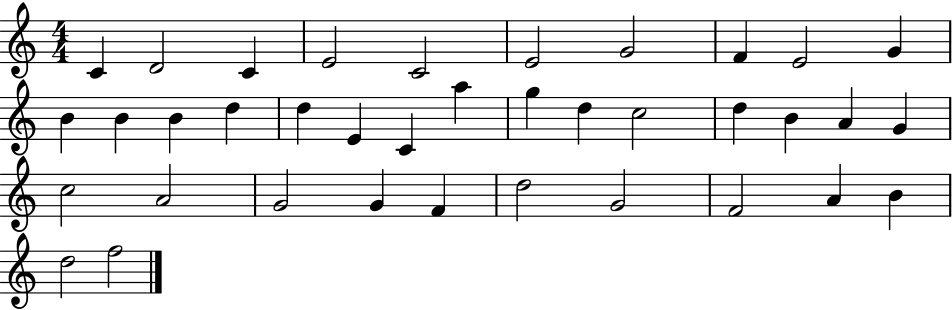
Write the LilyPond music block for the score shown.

{
  \clef treble
  \numericTimeSignature
  \time 4/4
  \key c \major
  c'4 d'2 c'4 | e'2 c'2 | e'2 g'2 | f'4 e'2 g'4 | \break b'4 b'4 b'4 d''4 | d''4 e'4 c'4 a''4 | g''4 d''4 c''2 | d''4 b'4 a'4 g'4 | \break c''2 a'2 | g'2 g'4 f'4 | d''2 g'2 | f'2 a'4 b'4 | \break d''2 f''2 | \bar "|."
}